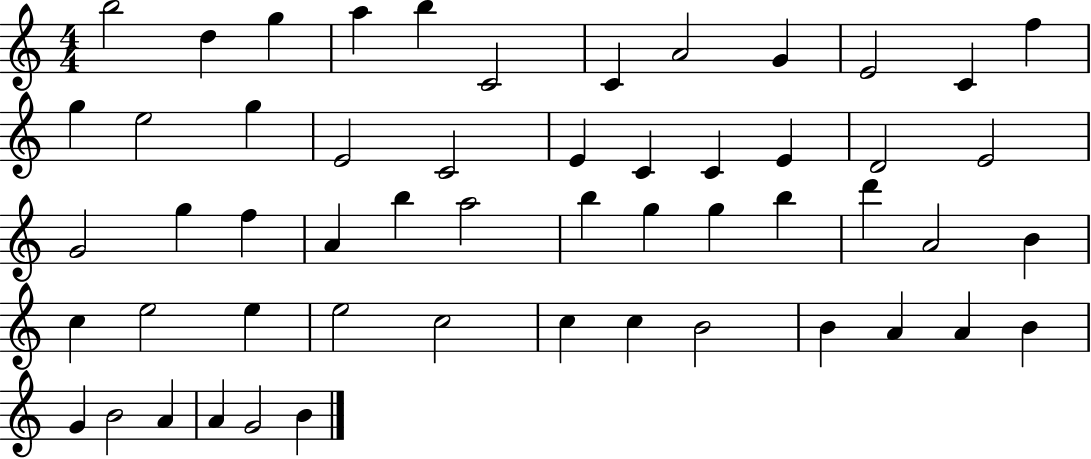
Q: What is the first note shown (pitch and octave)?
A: B5